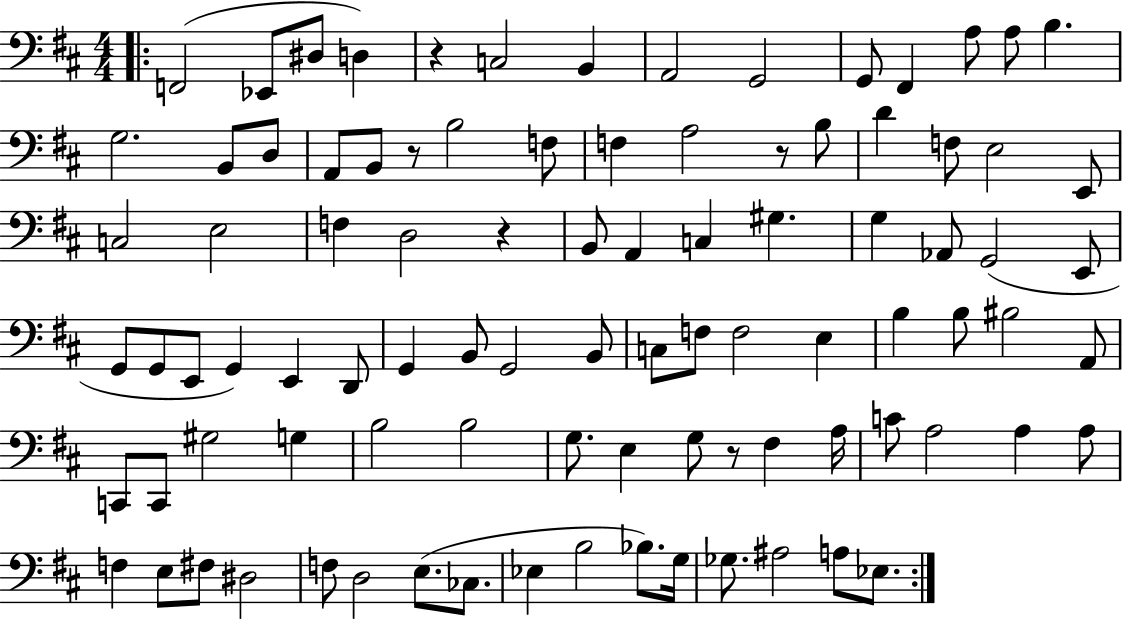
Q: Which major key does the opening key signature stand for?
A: D major